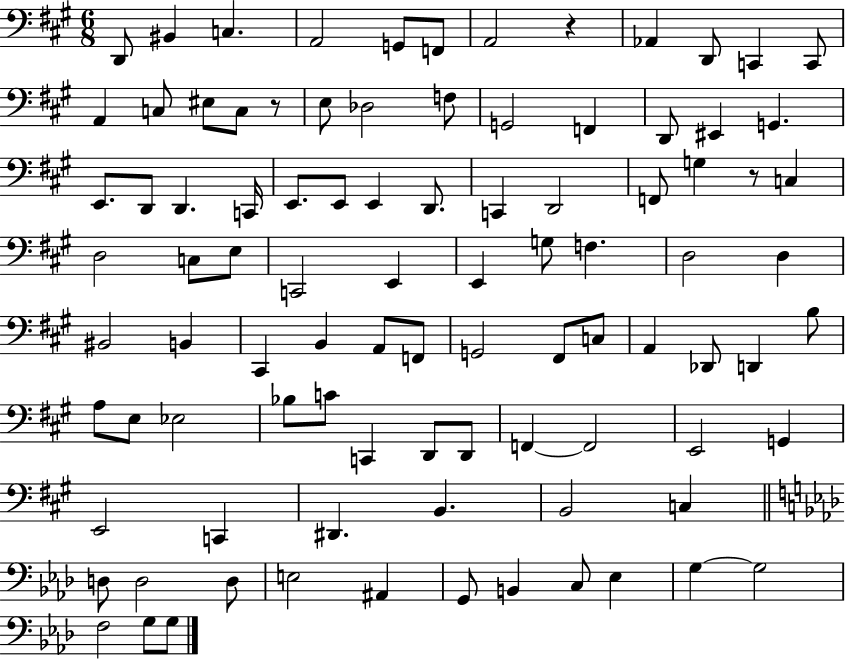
D2/e B#2/q C3/q. A2/h G2/e F2/e A2/h R/q Ab2/q D2/e C2/q C2/e A2/q C3/e E#3/e C3/e R/e E3/e Db3/h F3/e G2/h F2/q D2/e E#2/q G2/q. E2/e. D2/e D2/q. C2/s E2/e. E2/e E2/q D2/e. C2/q D2/h F2/e G3/q R/e C3/q D3/h C3/e E3/e C2/h E2/q E2/q G3/e F3/q. D3/h D3/q B#2/h B2/q C#2/q B2/q A2/e F2/e G2/h F#2/e C3/e A2/q Db2/e D2/q B3/e A3/e E3/e Eb3/h Bb3/e C4/e C2/q D2/e D2/e F2/q F2/h E2/h G2/q E2/h C2/q D#2/q. B2/q. B2/h C3/q D3/e D3/h D3/e E3/h A#2/q G2/e B2/q C3/e Eb3/q G3/q G3/h F3/h G3/e G3/e